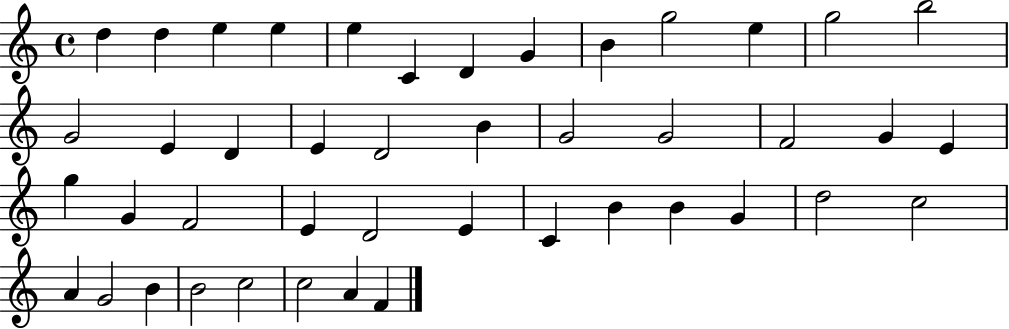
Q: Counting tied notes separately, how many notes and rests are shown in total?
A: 44